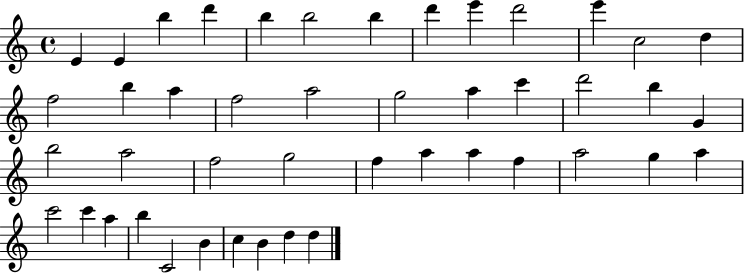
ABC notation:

X:1
T:
M:C
L:1/8
K:C
E2 E2 b2 d'2 | b2 b4 b2 | d'2 e'2 d'4 | e'2 c4 d2 |
f4 b2 a2 | f4 a4 | g4 a2 c'2 | d'4 b2 G2 |
b4 a4 | f4 g4 | f2 a2 a2 f2 | a4 g2 a2 |
c'4 c'2 a2 | b2 C4 B2 | c2 B2 d2 d2 |]